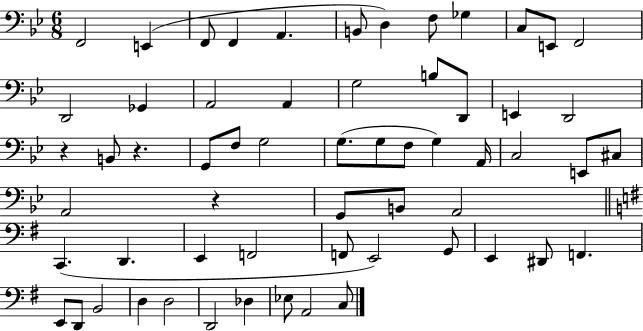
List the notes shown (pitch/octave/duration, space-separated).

F2/h E2/q F2/e F2/q A2/q. B2/e D3/q F3/e Gb3/q C3/e E2/e F2/h D2/h Gb2/q A2/h A2/q G3/h B3/e D2/e E2/q D2/h R/q B2/e R/q. G2/e F3/e G3/h G3/e. G3/e F3/e G3/q A2/s C3/h E2/e C#3/e A2/h R/q G2/e B2/e A2/h C2/q. D2/q. E2/q F2/h F2/e E2/h G2/e E2/q D#2/e F2/q. E2/e D2/e B2/h D3/q D3/h D2/h Db3/q Eb3/e A2/h C3/e